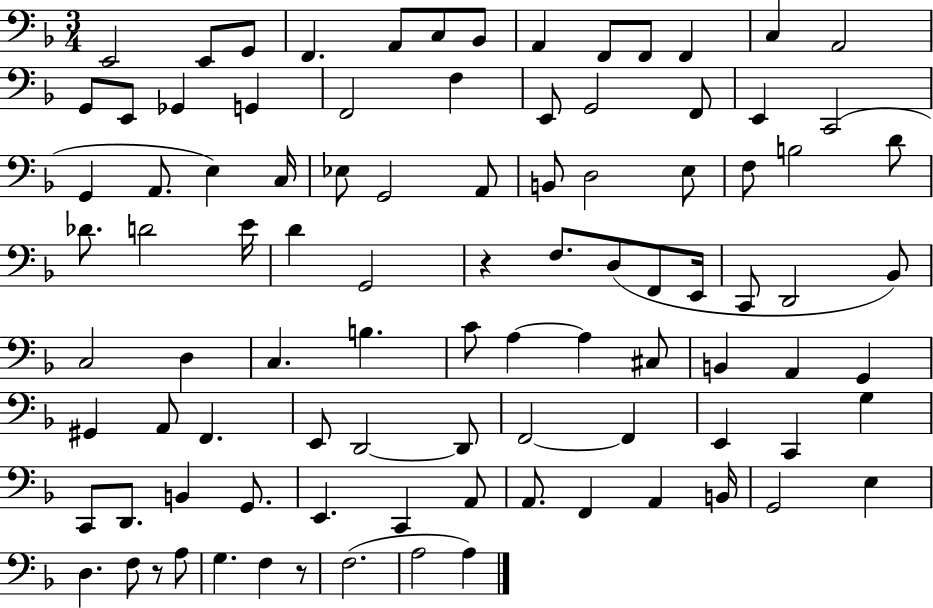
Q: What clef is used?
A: bass